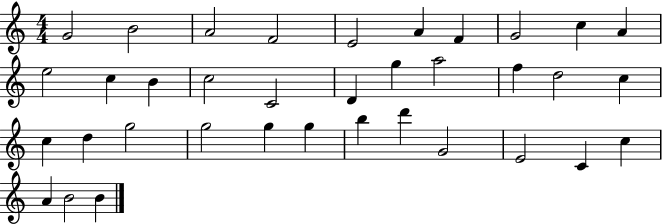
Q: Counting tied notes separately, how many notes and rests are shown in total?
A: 36